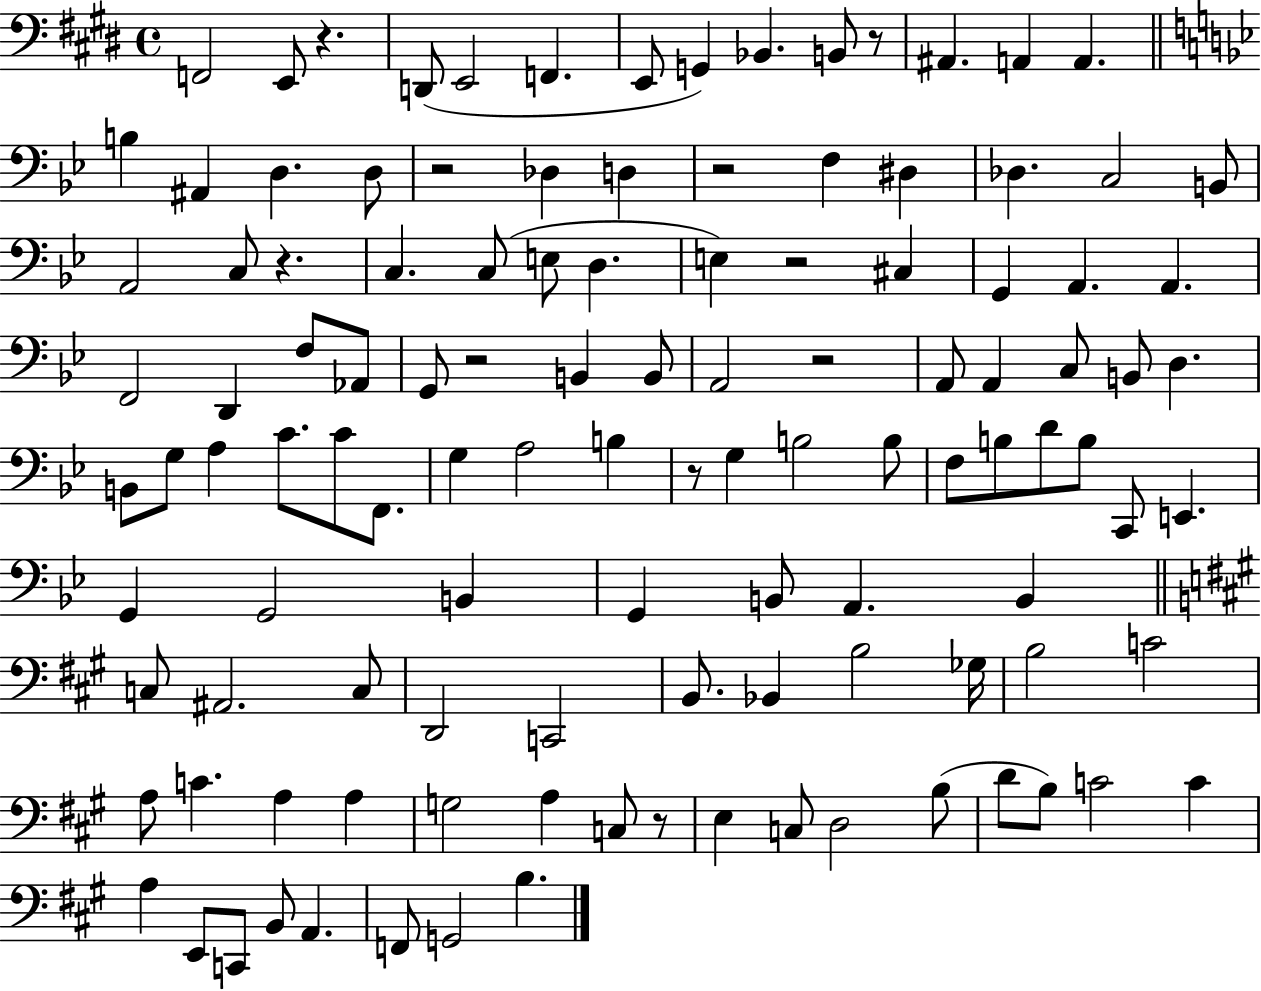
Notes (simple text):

F2/h E2/e R/q. D2/e E2/h F2/q. E2/e G2/q Bb2/q. B2/e R/e A#2/q. A2/q A2/q. B3/q A#2/q D3/q. D3/e R/h Db3/q D3/q R/h F3/q D#3/q Db3/q. C3/h B2/e A2/h C3/e R/q. C3/q. C3/e E3/e D3/q. E3/q R/h C#3/q G2/q A2/q. A2/q. F2/h D2/q F3/e Ab2/e G2/e R/h B2/q B2/e A2/h R/h A2/e A2/q C3/e B2/e D3/q. B2/e G3/e A3/q C4/e. C4/e F2/e. G3/q A3/h B3/q R/e G3/q B3/h B3/e F3/e B3/e D4/e B3/e C2/e E2/q. G2/q G2/h B2/q G2/q B2/e A2/q. B2/q C3/e A#2/h. C3/e D2/h C2/h B2/e. Bb2/q B3/h Gb3/s B3/h C4/h A3/e C4/q. A3/q A3/q G3/h A3/q C3/e R/e E3/q C3/e D3/h B3/e D4/e B3/e C4/h C4/q A3/q E2/e C2/e B2/e A2/q. F2/e G2/h B3/q.